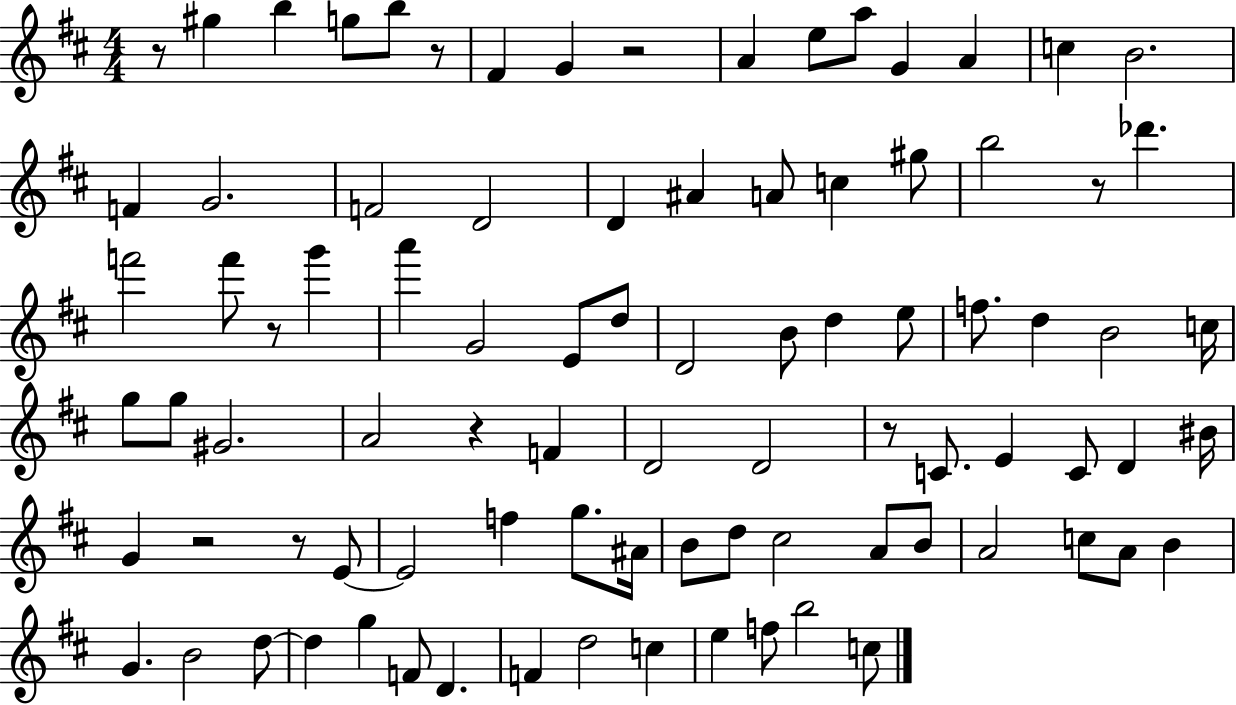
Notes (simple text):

R/e G#5/q B5/q G5/e B5/e R/e F#4/q G4/q R/h A4/q E5/e A5/e G4/q A4/q C5/q B4/h. F4/q G4/h. F4/h D4/h D4/q A#4/q A4/e C5/q G#5/e B5/h R/e Db6/q. F6/h F6/e R/e G6/q A6/q G4/h E4/e D5/e D4/h B4/e D5/q E5/e F5/e. D5/q B4/h C5/s G5/e G5/e G#4/h. A4/h R/q F4/q D4/h D4/h R/e C4/e. E4/q C4/e D4/q B#4/s G4/q R/h R/e E4/e E4/h F5/q G5/e. A#4/s B4/e D5/e C#5/h A4/e B4/e A4/h C5/e A4/e B4/q G4/q. B4/h D5/e D5/q G5/q F4/e D4/q. F4/q D5/h C5/q E5/q F5/e B5/h C5/e